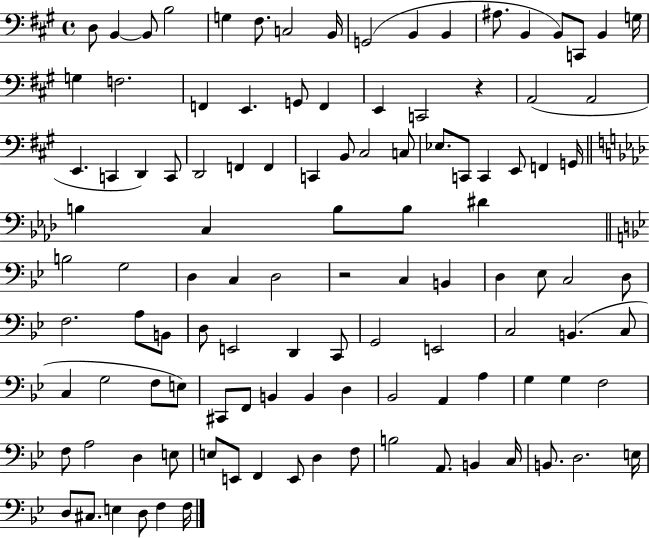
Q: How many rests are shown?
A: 2